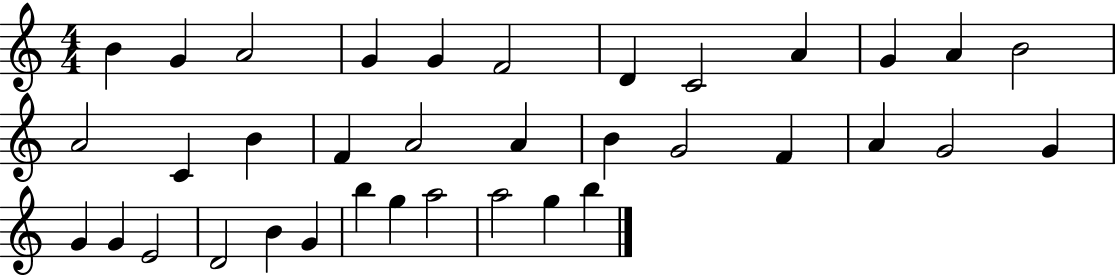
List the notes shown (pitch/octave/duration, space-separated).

B4/q G4/q A4/h G4/q G4/q F4/h D4/q C4/h A4/q G4/q A4/q B4/h A4/h C4/q B4/q F4/q A4/h A4/q B4/q G4/h F4/q A4/q G4/h G4/q G4/q G4/q E4/h D4/h B4/q G4/q B5/q G5/q A5/h A5/h G5/q B5/q